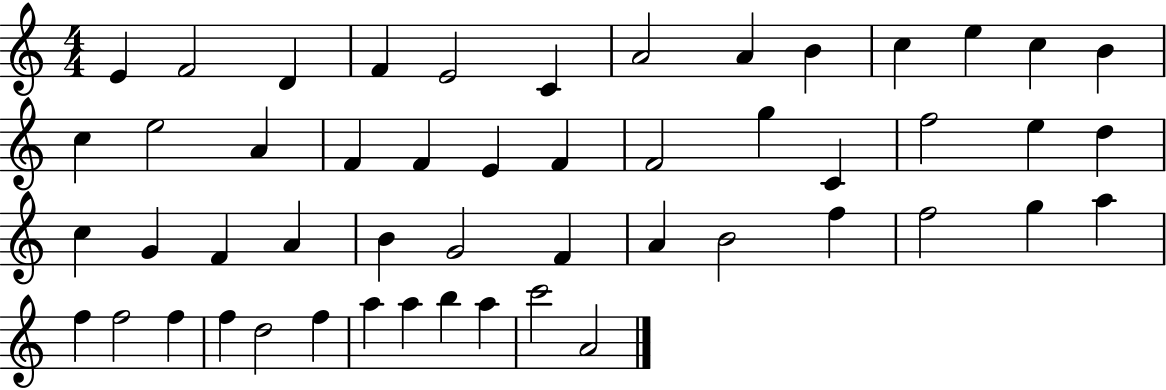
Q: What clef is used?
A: treble